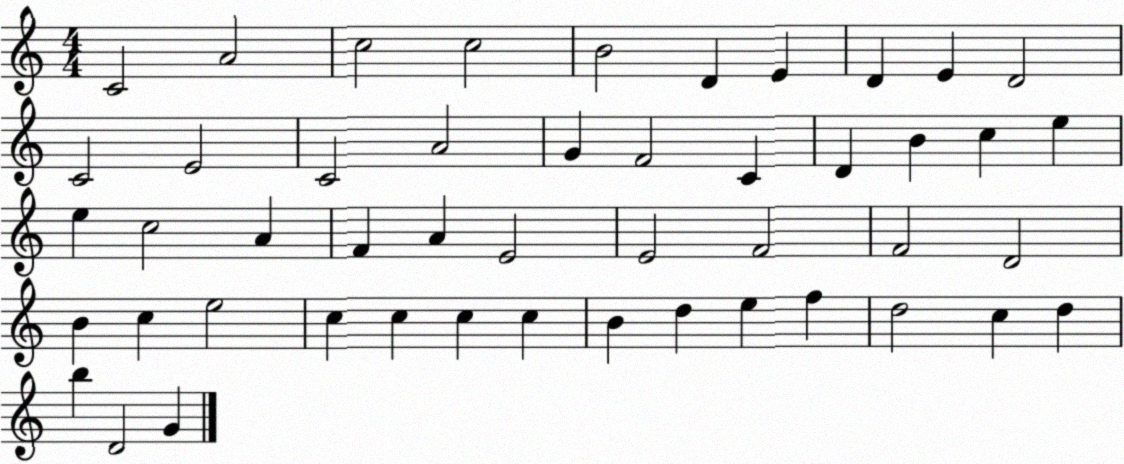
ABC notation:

X:1
T:
M:4/4
L:1/8
K:C
C4 A4 | c4 c4 | B4 D2 E2 | D2 E2 D4 |
C4 E4 | C4 A4 | G2 F4 C2 | D2 B2 c2 e2 |
e2 c4 A2 | F2 A2 E4 | E4 F4 | F4 D4 |
B2 c2 e4 | c2 c2 c2 c2 | B2 d2 e2 f2 | d4 c2 d2 |
b2 D4 G2 |]